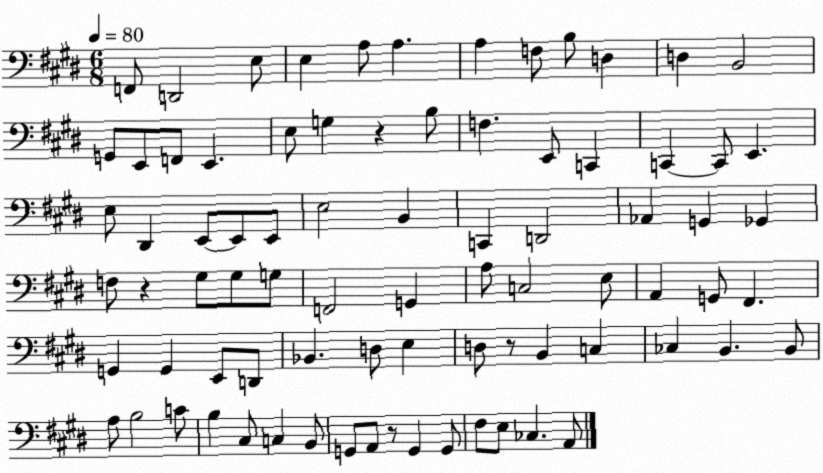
X:1
T:
M:6/8
L:1/8
Q:1/4=80
K:E clef=bass
=F,, =D,,4 E, | E,2 A, A,3 | A,2 =F, B, =D,2 | =D,2 B,,4 |
=G,, E,, =F,, E,,3 | E, =G,2 z2 B, | =F,3 E,, =C,,2 | =C,,2- =C,, E,,3 |
E, D,,2 E,,- E,, E,, | E,4 B,,2 | =C,,2 =D,,4 | _A,,2 =G,,2 _G,,2 |
=F, z2 G, G, =G, | =F,,4 =G,,2 | A, =C,4 E, | A,,2 =G,, F,,3 |
=G,,2 =G,,2 E,, =D,, | _B,,3 =D, E,2 | =D, z B,,2 =C,2 | _C,2 B,,3 B,, |
A, B,4 =C | B,2 C, =C,2 B,, | =G,, A,, z =G,,2 =G,, | F, E, _C,3 A,, |]